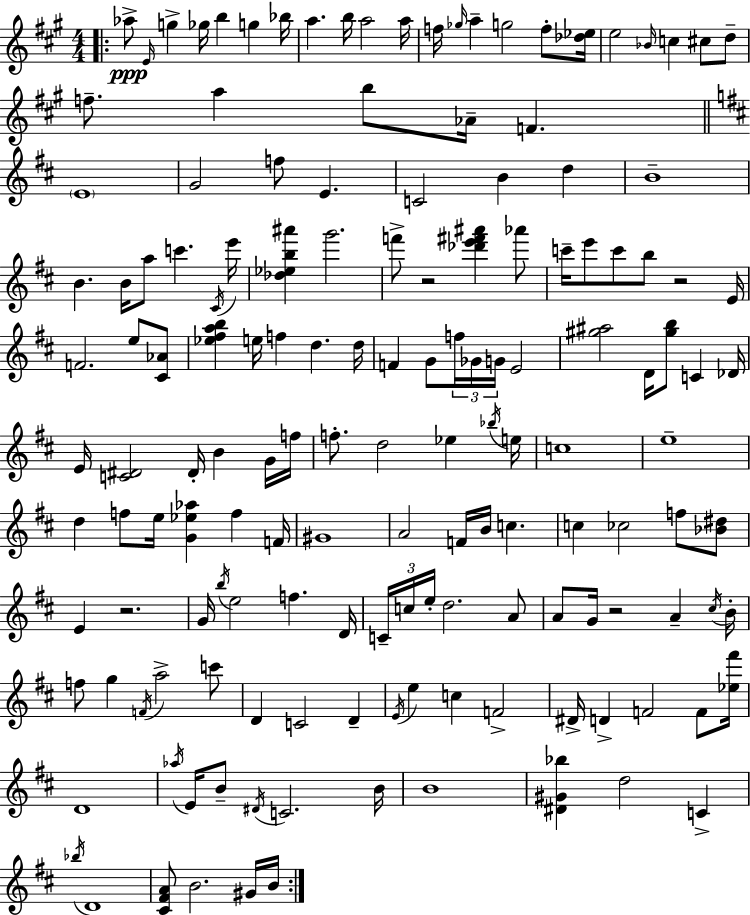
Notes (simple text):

Ab5/e {E4/s} G5/q Gb5/s B5/q G5/q Bb5/s A5/q. B5/s A5/h A5/s F5/s {Gb5/s} A5/q G5/h F5/e [Db5,Eb5]/s E5/h {Bb4/s} C5/q C#5/e D5/e F5/e. A5/q B5/e Ab4/s F4/q. E4/w G4/h F5/e E4/q. C4/h B4/q D5/q B4/w B4/q. B4/s A5/e C6/q. {C#4/s} E6/s [Db5,Eb5,B5,A#6]/q G6/h. F6/e R/h [Db6,E6,F#6,A#6]/q Ab6/e C6/s E6/e C6/e B5/e R/h E4/s F4/h. E5/e [C#4,Ab4]/e [Eb5,F#5,A5,B5]/q E5/s F5/q D5/q. D5/s F4/q G4/e 3(F5/s Gb4/s G4/s) E4/h [G#5,A#5]/h D4/s [G#5,B5]/e C4/q Db4/s E4/s [C4,D#4]/h D#4/s B4/q G4/s F5/s F5/e. D5/h Eb5/q {Bb5/s} E5/s C5/w E5/w D5/q F5/e E5/s [G4,Eb5,Ab5]/q F5/q F4/s G#4/w A4/h F4/s B4/s C5/q. C5/q Cb5/h F5/e [Bb4,D#5]/e E4/q R/h. G4/s {B5/s} E5/h F5/q. D4/s 3(C4/s C5/s E5/s) D5/h. A4/e A4/e G4/s R/h A4/q {C#5/s} B4/s F5/e G5/q {F4/s} A5/h C6/e D4/q C4/h D4/q {E4/s} E5/q C5/q F4/h D#4/s D4/q F4/h F4/e [Eb5,F#6]/s D4/w {Ab5/s} E4/s B4/e {D#4/s} C4/h. B4/s B4/w [D#4,G#4,Bb5]/q D5/h C4/q {Bb5/s} D4/w [C#4,F#4,A4]/e B4/h. G#4/s B4/s